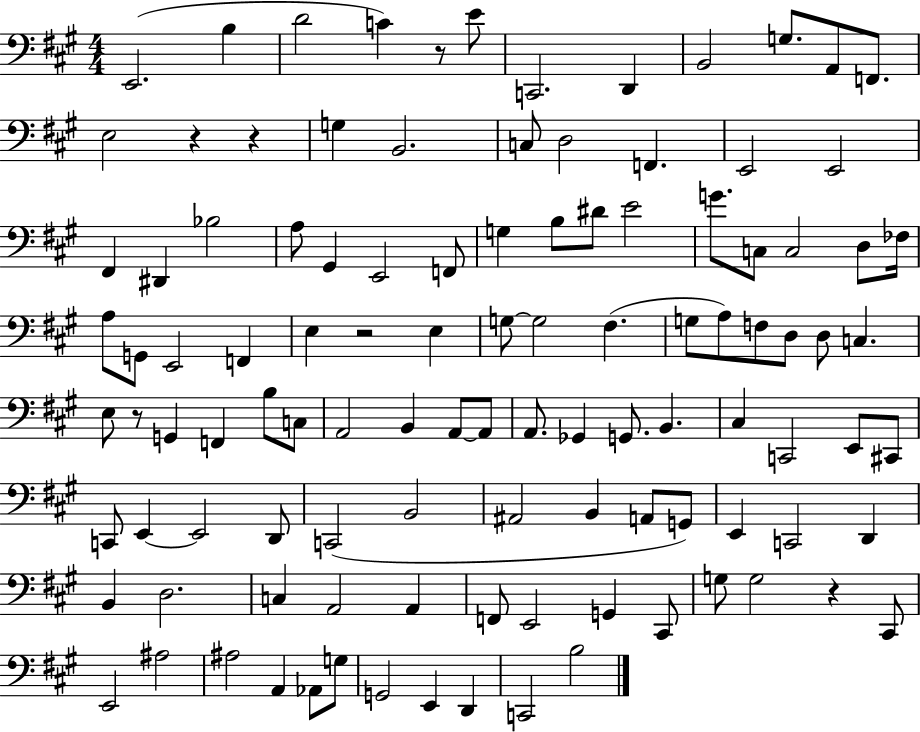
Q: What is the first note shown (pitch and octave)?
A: E2